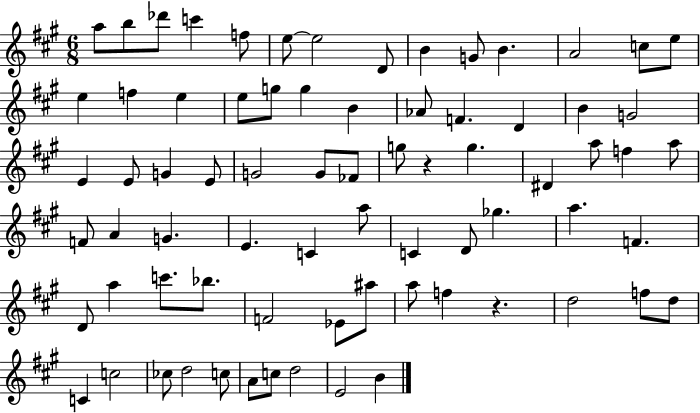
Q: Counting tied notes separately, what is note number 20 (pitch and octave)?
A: G5